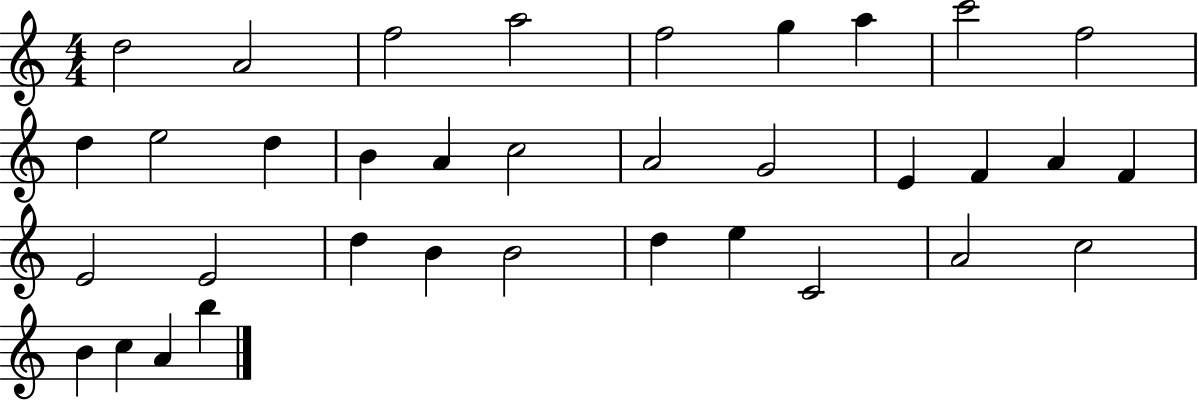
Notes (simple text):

D5/h A4/h F5/h A5/h F5/h G5/q A5/q C6/h F5/h D5/q E5/h D5/q B4/q A4/q C5/h A4/h G4/h E4/q F4/q A4/q F4/q E4/h E4/h D5/q B4/q B4/h D5/q E5/q C4/h A4/h C5/h B4/q C5/q A4/q B5/q